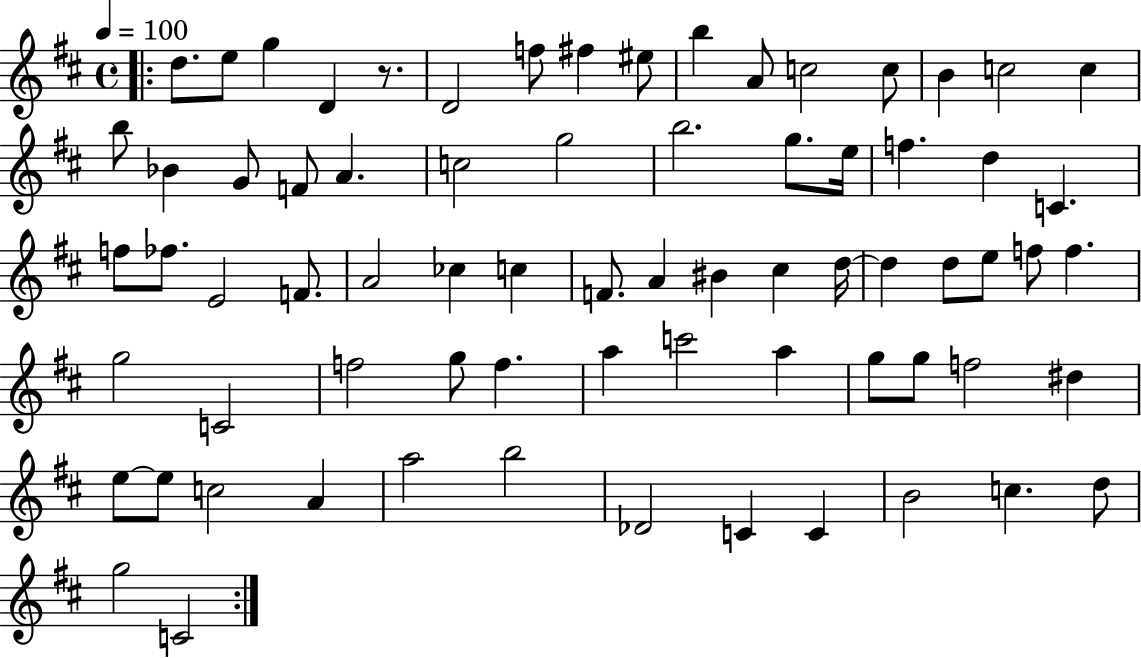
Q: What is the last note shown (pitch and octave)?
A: C4